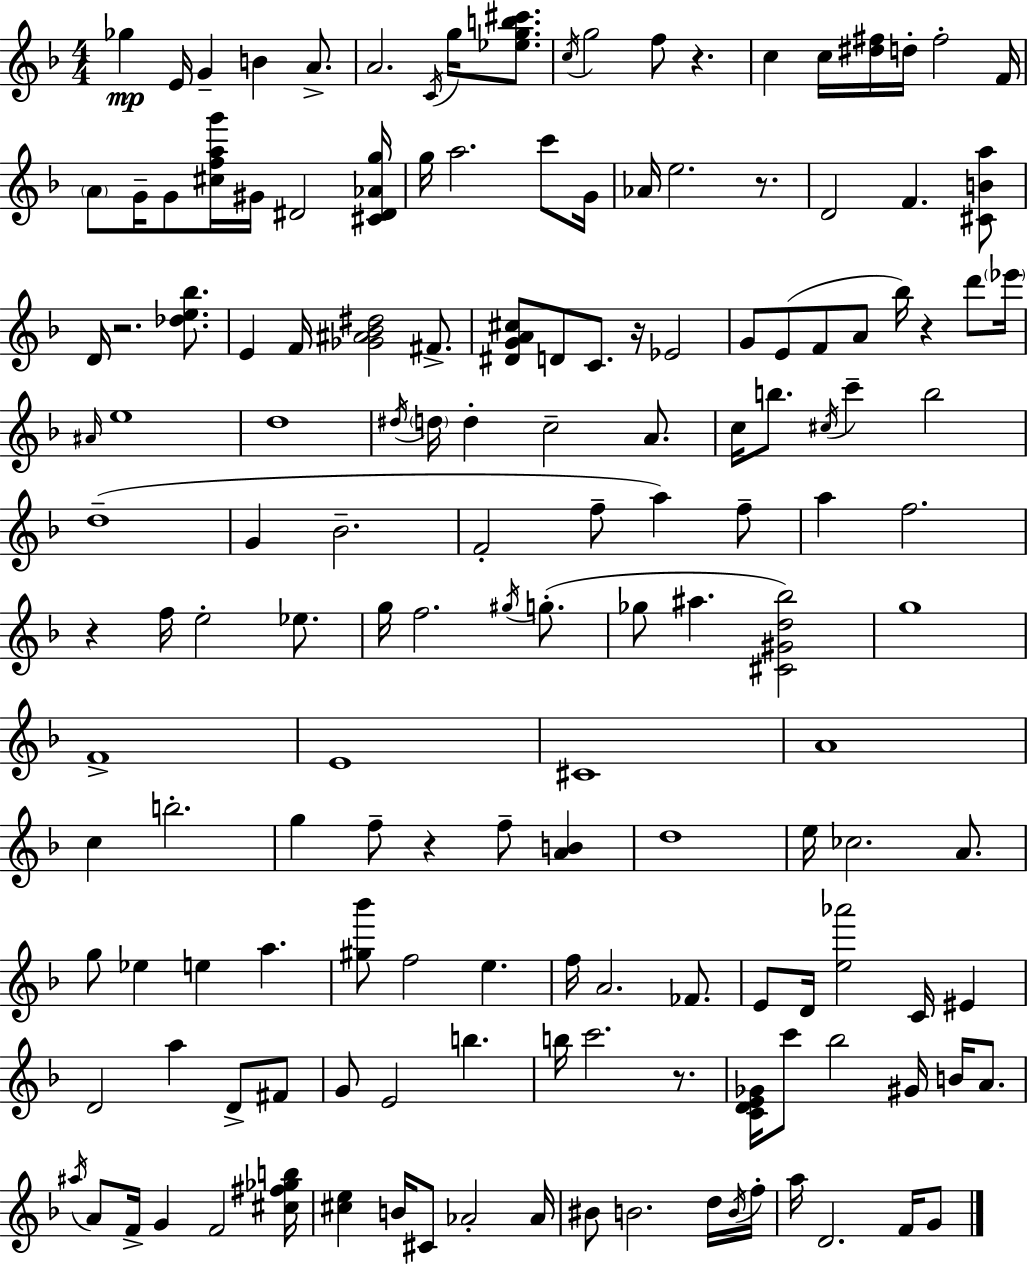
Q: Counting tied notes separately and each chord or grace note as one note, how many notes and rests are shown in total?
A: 156